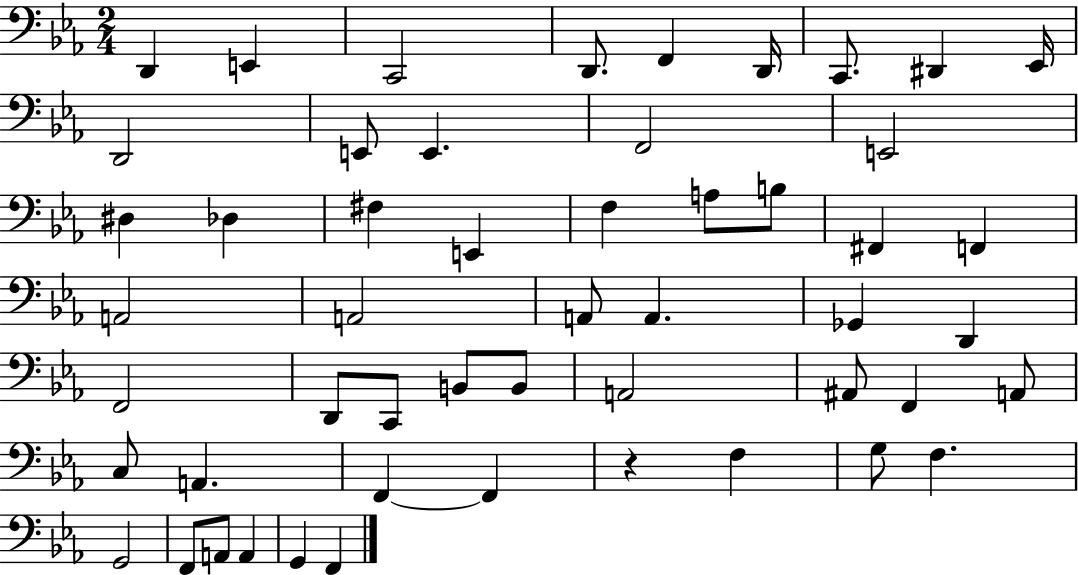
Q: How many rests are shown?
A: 1